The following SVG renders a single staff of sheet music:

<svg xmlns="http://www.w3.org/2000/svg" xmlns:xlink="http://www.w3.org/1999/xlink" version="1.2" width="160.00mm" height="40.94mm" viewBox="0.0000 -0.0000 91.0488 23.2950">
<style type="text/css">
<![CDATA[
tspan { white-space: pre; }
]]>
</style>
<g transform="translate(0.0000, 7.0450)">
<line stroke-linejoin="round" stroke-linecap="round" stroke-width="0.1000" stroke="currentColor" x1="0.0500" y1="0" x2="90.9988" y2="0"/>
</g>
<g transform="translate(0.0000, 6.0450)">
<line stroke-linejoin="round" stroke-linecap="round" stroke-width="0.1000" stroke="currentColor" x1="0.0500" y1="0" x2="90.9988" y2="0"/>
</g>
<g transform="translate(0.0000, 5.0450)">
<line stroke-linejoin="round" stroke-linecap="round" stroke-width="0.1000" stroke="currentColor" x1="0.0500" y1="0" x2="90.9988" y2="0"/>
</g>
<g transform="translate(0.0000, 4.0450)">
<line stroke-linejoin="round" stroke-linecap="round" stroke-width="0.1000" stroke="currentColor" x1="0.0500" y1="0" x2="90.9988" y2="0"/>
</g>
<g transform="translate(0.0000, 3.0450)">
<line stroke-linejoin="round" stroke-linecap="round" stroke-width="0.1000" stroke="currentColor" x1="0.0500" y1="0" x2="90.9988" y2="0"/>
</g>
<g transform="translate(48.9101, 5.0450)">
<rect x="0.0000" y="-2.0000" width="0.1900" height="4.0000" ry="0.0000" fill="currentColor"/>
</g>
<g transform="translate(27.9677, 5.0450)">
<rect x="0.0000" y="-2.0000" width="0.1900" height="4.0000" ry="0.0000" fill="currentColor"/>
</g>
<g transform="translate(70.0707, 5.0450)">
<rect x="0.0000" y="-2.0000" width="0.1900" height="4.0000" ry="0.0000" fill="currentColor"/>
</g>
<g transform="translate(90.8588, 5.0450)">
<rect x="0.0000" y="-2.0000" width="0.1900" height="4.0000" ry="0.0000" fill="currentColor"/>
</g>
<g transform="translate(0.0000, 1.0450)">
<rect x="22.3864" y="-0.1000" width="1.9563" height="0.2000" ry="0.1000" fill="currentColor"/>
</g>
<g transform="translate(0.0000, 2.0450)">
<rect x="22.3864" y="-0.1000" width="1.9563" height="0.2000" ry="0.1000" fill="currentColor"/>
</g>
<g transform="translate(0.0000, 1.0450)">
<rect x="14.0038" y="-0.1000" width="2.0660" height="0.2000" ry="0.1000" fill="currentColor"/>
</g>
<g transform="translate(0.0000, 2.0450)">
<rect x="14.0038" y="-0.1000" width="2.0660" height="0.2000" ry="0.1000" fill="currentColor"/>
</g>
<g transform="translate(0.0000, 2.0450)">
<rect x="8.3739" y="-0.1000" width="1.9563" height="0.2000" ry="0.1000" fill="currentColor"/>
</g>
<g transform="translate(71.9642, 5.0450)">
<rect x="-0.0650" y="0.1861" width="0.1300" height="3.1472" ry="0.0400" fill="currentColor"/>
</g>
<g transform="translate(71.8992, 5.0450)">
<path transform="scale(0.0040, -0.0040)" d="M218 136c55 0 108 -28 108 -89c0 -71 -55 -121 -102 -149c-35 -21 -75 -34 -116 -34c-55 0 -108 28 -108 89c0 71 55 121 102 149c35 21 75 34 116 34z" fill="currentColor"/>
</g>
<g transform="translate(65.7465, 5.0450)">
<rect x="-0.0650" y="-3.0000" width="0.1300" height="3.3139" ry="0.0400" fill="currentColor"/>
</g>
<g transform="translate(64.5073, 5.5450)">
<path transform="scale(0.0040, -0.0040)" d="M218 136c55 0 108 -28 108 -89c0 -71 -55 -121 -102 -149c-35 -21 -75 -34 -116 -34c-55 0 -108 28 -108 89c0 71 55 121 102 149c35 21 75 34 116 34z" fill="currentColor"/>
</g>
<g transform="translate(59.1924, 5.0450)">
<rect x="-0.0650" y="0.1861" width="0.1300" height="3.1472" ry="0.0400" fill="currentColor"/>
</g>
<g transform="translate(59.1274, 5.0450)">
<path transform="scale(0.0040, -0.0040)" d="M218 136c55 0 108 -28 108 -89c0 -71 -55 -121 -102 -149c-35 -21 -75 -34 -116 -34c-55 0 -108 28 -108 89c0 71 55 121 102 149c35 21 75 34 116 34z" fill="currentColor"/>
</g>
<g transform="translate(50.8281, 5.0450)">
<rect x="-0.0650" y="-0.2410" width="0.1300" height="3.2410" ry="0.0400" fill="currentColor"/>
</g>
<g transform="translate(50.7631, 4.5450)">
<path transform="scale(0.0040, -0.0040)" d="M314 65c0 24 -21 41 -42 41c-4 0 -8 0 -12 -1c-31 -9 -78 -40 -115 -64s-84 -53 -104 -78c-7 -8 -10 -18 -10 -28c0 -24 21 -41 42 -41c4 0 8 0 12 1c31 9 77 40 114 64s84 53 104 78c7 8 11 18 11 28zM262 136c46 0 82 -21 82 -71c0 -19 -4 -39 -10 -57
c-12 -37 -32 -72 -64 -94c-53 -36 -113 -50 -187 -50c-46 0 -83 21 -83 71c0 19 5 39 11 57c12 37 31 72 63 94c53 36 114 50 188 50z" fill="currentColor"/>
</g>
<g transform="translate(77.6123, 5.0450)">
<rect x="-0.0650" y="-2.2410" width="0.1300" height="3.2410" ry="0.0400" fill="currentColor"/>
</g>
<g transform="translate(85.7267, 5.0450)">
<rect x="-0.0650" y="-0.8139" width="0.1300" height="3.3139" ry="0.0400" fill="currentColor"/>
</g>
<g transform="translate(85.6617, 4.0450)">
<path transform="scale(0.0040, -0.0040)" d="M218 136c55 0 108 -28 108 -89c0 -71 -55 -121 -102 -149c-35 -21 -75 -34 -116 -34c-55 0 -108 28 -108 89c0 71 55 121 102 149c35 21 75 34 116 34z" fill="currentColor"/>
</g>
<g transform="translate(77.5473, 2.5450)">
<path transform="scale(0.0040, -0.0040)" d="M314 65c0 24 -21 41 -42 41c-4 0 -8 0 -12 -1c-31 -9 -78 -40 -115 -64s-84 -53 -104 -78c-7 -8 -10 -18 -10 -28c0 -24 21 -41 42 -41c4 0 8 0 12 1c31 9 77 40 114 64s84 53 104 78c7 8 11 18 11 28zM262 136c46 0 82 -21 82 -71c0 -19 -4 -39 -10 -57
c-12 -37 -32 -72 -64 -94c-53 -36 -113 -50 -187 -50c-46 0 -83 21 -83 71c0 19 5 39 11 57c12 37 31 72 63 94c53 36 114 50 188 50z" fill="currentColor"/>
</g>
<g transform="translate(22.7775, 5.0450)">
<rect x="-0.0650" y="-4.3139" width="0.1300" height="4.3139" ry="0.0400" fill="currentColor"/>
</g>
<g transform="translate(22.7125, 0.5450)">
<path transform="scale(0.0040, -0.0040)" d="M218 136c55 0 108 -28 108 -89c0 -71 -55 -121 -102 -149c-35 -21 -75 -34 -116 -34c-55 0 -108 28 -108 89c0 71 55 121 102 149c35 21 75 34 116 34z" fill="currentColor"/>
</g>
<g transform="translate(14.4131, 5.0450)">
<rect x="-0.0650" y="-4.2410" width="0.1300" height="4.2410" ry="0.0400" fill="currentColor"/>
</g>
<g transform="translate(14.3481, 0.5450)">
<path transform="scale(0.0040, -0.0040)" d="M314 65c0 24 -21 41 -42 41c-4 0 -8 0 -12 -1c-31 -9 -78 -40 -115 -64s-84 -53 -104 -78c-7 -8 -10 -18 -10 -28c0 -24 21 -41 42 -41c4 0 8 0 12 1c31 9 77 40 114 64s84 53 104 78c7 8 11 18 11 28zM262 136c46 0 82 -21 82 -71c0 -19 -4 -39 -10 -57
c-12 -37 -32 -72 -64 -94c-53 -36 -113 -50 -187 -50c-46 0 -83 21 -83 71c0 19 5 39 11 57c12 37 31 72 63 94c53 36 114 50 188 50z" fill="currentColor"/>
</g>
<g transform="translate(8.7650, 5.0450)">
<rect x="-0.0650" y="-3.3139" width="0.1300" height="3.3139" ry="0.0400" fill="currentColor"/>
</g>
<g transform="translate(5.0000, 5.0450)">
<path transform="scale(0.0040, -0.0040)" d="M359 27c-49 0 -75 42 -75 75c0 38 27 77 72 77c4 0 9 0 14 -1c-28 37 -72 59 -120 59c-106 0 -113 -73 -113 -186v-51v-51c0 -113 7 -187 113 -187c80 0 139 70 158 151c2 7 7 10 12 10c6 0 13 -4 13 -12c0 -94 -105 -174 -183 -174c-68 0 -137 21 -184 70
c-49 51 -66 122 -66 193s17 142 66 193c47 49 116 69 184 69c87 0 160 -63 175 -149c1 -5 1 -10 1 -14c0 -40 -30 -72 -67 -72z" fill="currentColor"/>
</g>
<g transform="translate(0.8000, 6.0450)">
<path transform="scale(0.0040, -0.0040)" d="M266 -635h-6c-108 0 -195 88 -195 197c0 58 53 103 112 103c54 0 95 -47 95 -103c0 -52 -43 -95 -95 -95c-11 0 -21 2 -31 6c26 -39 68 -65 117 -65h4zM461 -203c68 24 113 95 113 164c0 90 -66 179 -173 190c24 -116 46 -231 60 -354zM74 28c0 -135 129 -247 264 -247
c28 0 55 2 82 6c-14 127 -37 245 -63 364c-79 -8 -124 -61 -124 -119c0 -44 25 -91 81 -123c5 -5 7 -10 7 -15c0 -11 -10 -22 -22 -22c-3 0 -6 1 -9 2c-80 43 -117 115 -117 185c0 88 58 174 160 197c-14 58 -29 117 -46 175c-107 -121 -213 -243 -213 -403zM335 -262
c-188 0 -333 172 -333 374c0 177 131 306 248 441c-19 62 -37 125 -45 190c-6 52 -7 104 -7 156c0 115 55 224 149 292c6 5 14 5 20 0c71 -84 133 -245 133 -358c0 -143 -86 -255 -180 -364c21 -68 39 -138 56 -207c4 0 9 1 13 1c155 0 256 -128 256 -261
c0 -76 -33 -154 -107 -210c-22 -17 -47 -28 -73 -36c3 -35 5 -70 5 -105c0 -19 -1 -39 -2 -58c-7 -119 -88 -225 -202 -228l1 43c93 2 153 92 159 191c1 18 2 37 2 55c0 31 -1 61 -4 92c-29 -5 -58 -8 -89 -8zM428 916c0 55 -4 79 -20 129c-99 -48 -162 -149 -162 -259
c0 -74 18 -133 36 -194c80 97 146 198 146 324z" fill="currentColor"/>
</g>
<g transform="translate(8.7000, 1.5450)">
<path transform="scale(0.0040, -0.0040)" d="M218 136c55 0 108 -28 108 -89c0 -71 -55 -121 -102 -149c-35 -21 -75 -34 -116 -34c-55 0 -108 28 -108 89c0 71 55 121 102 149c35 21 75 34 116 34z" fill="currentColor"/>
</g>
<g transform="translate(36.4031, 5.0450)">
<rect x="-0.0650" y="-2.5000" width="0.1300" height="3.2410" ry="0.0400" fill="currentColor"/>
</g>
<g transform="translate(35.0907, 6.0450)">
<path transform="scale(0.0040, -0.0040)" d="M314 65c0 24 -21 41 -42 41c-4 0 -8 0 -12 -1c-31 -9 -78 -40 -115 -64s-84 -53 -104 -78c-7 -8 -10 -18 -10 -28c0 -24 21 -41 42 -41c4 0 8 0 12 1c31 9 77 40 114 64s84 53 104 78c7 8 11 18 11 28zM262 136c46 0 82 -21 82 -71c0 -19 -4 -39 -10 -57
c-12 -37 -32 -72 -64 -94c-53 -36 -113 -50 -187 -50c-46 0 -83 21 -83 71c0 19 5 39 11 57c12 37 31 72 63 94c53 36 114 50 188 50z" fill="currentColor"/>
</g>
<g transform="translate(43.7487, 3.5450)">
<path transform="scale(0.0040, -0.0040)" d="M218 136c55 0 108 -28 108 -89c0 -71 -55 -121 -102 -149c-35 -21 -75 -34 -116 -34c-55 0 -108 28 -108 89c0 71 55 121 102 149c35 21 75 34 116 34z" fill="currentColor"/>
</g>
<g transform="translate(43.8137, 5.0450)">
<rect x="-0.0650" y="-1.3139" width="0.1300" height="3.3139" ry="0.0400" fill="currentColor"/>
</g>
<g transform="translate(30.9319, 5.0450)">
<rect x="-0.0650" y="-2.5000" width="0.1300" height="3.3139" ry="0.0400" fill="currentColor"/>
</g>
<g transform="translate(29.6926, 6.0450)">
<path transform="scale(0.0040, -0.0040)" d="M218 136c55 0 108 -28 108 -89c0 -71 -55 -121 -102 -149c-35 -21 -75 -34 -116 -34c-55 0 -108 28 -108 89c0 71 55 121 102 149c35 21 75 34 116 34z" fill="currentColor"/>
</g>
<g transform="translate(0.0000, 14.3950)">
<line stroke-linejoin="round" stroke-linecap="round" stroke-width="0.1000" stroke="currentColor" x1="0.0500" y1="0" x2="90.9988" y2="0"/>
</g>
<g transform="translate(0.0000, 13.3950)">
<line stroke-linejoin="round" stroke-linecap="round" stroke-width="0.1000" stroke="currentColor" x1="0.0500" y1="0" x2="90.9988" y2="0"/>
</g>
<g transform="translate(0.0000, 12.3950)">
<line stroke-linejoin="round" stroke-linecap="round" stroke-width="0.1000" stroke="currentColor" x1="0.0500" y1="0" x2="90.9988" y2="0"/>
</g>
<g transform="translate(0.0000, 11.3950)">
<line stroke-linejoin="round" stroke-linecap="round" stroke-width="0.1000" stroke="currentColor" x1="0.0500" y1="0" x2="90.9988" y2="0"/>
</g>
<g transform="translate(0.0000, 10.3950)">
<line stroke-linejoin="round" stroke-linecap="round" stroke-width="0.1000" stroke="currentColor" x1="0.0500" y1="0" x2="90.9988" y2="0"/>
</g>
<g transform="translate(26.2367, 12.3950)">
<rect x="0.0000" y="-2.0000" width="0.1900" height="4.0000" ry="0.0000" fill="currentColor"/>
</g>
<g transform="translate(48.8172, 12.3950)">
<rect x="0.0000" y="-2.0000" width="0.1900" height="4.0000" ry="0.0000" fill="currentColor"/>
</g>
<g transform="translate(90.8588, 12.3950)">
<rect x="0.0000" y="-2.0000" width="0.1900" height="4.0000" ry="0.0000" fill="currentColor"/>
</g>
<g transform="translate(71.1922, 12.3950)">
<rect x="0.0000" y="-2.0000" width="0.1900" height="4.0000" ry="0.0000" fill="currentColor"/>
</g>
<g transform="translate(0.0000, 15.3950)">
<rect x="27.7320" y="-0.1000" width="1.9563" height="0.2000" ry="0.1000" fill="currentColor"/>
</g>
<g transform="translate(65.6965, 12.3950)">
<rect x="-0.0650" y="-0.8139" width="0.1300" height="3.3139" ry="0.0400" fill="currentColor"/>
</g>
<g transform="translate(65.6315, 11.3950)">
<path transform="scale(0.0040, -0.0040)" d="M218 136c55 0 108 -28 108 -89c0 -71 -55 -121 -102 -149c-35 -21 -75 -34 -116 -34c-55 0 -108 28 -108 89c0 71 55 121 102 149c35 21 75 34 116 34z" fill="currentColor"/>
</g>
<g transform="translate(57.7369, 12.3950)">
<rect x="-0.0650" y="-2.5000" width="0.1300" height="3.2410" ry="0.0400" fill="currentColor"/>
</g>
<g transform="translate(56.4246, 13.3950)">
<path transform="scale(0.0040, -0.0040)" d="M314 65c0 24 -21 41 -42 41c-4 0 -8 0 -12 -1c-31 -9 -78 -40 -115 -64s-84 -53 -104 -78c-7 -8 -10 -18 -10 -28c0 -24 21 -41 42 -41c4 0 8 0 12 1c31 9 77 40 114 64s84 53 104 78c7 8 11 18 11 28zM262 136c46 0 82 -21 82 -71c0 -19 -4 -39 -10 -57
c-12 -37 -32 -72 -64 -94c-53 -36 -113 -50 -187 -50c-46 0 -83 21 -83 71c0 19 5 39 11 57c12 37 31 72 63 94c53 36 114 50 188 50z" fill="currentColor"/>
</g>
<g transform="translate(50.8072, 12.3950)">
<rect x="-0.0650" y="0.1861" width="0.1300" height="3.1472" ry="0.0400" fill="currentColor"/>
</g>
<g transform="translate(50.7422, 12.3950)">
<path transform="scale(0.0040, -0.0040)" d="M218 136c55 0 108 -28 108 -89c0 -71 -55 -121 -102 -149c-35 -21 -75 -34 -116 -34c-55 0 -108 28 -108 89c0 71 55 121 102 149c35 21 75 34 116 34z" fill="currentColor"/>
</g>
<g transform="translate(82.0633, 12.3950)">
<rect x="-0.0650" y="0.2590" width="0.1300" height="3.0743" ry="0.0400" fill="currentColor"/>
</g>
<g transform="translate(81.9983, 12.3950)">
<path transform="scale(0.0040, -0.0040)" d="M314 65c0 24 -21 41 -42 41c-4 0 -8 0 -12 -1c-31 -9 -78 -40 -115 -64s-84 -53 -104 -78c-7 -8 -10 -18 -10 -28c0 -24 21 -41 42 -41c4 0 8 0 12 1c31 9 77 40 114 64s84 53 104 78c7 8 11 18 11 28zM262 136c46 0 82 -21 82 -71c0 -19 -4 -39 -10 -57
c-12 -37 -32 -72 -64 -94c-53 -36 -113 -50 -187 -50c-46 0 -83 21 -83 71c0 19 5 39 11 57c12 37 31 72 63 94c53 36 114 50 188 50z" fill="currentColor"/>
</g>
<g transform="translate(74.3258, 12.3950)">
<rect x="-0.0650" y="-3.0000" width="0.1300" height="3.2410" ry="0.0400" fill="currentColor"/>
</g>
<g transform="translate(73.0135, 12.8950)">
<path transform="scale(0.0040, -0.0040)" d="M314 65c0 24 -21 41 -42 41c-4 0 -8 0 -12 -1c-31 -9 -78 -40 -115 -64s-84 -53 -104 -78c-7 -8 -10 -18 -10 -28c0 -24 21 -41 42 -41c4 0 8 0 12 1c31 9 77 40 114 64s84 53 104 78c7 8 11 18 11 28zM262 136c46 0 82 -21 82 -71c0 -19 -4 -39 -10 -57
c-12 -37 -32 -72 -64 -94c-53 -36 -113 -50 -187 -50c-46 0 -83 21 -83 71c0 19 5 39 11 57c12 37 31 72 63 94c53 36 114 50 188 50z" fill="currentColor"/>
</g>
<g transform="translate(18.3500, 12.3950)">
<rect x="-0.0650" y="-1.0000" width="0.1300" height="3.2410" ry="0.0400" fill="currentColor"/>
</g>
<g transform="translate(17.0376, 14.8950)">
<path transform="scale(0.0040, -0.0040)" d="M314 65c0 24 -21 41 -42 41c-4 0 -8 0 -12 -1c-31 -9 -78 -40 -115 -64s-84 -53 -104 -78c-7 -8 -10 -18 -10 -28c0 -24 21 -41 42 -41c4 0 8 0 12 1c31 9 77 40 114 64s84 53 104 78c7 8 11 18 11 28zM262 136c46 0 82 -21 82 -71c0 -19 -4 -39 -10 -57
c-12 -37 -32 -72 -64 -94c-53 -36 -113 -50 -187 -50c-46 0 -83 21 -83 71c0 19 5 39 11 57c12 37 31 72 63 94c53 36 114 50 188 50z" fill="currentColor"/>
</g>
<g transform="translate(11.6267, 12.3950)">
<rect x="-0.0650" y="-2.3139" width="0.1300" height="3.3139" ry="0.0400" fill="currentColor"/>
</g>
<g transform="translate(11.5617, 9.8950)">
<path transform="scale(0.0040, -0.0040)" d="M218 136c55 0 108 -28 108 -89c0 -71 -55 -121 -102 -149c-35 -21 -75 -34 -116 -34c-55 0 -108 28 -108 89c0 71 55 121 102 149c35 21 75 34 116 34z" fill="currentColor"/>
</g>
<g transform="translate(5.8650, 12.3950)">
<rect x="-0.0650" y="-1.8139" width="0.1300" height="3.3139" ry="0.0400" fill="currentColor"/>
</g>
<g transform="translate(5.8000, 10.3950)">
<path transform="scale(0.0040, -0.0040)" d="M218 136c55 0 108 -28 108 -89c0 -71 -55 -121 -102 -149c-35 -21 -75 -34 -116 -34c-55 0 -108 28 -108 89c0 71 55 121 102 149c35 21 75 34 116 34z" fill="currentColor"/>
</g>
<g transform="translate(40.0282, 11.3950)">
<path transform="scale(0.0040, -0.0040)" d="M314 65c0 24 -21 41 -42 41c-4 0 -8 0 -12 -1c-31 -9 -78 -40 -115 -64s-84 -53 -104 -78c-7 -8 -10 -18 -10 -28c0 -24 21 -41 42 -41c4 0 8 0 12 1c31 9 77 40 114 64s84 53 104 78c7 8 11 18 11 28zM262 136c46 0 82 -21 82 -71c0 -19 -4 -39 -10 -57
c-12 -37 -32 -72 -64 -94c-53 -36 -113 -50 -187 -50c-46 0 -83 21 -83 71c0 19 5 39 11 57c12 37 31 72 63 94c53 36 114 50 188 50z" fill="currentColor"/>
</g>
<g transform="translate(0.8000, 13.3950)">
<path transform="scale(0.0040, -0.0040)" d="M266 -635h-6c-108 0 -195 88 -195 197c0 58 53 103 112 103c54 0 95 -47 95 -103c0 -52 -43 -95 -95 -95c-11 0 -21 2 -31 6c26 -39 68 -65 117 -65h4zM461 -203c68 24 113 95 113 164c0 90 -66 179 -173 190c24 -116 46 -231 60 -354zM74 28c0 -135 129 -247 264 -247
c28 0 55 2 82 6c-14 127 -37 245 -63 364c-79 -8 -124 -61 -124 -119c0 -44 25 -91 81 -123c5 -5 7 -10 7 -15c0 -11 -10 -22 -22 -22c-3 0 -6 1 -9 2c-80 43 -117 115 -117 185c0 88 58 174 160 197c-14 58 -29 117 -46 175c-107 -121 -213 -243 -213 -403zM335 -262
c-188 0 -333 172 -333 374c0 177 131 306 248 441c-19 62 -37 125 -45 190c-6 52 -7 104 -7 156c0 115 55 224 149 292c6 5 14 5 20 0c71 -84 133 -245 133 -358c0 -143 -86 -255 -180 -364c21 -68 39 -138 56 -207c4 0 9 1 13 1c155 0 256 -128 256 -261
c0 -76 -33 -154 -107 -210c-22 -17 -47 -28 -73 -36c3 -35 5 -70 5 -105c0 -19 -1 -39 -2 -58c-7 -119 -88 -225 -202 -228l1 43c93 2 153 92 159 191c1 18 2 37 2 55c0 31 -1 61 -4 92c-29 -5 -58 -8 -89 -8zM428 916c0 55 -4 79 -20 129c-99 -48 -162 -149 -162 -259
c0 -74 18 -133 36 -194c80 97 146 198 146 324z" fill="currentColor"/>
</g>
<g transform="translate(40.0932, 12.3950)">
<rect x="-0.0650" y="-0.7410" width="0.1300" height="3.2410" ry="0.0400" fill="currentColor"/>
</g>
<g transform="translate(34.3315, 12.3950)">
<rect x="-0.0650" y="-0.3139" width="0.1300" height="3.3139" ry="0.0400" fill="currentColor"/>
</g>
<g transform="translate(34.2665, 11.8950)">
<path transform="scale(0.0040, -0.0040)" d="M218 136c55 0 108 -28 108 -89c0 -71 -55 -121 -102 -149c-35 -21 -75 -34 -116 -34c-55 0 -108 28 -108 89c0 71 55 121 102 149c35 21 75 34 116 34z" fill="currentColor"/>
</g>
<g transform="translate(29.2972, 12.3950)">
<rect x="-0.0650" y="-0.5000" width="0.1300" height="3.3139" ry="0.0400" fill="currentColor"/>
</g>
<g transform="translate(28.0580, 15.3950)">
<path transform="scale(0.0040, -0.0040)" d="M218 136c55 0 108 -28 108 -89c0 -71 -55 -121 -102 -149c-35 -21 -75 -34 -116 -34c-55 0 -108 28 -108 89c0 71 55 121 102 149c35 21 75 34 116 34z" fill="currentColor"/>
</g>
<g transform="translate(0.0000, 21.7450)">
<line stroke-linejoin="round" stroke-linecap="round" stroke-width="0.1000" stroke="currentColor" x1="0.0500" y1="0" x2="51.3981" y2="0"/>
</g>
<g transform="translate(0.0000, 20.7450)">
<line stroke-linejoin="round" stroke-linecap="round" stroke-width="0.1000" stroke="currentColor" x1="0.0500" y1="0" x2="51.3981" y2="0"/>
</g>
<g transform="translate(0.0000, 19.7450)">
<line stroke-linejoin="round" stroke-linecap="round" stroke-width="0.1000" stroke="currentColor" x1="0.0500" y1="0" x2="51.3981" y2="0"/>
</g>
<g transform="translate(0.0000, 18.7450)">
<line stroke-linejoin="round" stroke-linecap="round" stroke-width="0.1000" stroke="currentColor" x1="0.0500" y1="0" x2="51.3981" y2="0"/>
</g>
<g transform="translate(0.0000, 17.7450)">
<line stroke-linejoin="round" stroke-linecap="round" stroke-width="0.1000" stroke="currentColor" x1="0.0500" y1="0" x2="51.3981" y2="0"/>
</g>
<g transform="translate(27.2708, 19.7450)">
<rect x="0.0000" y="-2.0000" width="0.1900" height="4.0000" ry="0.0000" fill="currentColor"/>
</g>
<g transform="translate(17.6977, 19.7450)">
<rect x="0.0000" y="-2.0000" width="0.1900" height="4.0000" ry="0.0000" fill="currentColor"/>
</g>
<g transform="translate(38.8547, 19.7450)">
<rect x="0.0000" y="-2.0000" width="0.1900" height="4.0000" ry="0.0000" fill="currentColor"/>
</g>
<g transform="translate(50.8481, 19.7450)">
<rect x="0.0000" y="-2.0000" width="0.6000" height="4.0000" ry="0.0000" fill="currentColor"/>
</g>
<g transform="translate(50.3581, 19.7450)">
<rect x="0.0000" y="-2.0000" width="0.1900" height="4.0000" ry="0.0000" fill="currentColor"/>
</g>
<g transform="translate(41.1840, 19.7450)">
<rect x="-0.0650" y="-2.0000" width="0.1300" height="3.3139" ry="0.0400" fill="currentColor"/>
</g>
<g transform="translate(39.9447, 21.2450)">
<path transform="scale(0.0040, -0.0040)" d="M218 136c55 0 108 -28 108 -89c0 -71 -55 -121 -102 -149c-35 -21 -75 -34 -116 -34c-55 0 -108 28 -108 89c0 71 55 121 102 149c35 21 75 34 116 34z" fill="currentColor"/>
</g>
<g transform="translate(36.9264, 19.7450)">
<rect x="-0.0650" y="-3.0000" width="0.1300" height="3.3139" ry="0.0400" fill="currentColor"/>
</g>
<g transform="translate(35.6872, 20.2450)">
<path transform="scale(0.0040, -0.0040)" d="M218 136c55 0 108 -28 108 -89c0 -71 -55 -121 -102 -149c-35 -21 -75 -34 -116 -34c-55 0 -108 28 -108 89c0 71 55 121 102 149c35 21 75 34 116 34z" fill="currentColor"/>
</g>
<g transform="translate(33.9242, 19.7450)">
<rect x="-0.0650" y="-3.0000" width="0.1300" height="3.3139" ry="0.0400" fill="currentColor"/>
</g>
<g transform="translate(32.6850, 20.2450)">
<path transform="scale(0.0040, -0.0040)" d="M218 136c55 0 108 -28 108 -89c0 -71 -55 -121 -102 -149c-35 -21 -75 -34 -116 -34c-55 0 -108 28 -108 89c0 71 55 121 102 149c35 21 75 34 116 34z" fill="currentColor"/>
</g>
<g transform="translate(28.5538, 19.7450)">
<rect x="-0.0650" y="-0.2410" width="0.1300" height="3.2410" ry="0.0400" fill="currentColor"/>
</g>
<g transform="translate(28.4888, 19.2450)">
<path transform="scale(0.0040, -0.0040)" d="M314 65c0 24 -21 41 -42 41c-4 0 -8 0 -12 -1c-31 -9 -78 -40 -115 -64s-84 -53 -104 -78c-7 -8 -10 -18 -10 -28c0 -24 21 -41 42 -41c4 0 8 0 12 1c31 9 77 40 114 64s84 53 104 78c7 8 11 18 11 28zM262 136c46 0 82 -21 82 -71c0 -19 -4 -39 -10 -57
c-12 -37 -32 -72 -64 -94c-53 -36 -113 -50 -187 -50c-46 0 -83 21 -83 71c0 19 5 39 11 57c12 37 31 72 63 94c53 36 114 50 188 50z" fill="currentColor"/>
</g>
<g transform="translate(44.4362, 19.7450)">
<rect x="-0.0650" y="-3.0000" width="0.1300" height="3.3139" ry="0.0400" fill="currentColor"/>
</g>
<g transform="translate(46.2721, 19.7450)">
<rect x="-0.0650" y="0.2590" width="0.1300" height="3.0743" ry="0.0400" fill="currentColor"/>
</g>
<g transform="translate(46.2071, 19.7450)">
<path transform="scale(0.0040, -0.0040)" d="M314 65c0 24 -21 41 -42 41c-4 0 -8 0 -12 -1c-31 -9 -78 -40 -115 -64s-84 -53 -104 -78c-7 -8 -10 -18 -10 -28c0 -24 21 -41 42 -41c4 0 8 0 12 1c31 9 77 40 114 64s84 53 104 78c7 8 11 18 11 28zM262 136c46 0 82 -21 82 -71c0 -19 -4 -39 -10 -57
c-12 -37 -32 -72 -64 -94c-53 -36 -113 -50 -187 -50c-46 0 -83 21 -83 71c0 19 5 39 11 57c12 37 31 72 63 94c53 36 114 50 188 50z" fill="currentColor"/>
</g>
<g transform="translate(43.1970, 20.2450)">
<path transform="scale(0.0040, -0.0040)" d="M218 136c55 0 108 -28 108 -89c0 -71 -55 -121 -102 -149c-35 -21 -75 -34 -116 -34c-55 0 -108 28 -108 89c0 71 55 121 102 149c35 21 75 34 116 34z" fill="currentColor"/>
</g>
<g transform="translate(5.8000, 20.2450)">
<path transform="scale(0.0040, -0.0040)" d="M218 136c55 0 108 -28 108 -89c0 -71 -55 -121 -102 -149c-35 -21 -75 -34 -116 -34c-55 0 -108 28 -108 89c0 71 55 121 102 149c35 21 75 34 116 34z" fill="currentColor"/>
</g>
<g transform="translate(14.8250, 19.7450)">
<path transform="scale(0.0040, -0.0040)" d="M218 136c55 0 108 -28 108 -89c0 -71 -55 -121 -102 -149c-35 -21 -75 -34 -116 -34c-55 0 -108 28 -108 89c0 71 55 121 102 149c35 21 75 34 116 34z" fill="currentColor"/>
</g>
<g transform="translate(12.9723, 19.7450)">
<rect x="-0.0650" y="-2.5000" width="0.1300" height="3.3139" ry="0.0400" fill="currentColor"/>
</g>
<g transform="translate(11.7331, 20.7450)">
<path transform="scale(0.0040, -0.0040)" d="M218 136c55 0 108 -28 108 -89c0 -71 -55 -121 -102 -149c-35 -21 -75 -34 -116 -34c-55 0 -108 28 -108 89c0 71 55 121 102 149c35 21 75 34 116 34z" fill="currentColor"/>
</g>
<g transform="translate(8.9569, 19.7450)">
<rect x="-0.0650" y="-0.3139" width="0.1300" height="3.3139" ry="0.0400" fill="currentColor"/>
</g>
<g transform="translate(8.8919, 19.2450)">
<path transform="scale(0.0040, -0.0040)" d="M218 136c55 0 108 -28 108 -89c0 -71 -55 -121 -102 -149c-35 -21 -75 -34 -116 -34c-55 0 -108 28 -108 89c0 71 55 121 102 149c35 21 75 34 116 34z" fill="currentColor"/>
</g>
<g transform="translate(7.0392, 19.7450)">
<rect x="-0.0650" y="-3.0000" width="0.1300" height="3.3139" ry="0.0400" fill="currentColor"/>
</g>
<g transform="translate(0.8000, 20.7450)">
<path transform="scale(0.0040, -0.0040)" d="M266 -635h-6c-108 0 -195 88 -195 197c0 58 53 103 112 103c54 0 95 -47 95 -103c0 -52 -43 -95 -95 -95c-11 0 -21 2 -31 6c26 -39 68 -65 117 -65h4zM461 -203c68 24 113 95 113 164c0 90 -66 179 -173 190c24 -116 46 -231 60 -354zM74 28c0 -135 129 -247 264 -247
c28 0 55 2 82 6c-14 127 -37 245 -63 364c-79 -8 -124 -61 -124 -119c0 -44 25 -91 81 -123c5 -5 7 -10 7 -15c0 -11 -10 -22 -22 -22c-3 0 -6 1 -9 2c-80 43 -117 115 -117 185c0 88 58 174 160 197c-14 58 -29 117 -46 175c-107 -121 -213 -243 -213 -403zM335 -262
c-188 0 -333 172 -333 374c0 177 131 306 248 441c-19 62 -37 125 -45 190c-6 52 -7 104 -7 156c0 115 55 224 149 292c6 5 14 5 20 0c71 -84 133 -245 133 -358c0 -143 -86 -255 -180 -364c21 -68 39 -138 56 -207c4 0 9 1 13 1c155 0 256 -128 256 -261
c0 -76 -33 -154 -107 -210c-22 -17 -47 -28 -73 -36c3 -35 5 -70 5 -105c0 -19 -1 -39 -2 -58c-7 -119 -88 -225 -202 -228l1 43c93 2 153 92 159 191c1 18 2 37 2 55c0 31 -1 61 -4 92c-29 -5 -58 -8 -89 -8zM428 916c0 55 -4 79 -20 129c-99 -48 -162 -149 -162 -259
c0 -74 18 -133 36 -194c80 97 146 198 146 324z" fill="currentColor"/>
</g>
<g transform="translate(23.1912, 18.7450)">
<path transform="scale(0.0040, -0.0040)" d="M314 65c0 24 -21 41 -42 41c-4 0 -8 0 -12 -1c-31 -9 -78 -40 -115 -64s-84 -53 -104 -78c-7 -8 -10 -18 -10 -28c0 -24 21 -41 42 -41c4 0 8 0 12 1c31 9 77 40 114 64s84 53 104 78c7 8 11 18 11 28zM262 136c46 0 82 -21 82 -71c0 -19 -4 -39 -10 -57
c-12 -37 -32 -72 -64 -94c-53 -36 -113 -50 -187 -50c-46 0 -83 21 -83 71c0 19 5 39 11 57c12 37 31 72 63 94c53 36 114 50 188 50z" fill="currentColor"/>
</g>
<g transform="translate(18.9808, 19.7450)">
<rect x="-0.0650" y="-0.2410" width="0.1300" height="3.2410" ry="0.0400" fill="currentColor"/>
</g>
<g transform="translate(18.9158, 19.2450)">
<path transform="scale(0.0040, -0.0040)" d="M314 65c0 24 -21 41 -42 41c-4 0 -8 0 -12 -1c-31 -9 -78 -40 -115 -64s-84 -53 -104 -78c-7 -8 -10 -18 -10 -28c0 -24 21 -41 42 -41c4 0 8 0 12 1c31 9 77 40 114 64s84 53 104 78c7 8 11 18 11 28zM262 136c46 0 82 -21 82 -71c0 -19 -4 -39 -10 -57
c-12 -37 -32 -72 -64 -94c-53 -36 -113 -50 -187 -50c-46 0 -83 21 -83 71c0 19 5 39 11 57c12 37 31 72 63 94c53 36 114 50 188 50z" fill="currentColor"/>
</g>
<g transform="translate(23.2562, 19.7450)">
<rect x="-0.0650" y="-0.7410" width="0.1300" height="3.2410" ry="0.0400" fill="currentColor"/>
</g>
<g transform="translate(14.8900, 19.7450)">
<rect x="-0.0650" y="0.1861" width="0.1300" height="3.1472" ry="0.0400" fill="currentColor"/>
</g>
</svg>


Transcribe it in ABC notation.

X:1
T:
M:C
L:1/8
K:C
b2 d'4 d'2 | G2 G4 e2 | c4 B2 A2 | B2 g4 d2 |
f2 g2 D4 | C2 c2 d4 | B2 G4 d2 | A4 B4 |
A2 c2 G2 B2 | c4 d4 | c4 A2 A2 | F2 A2 B4 |]